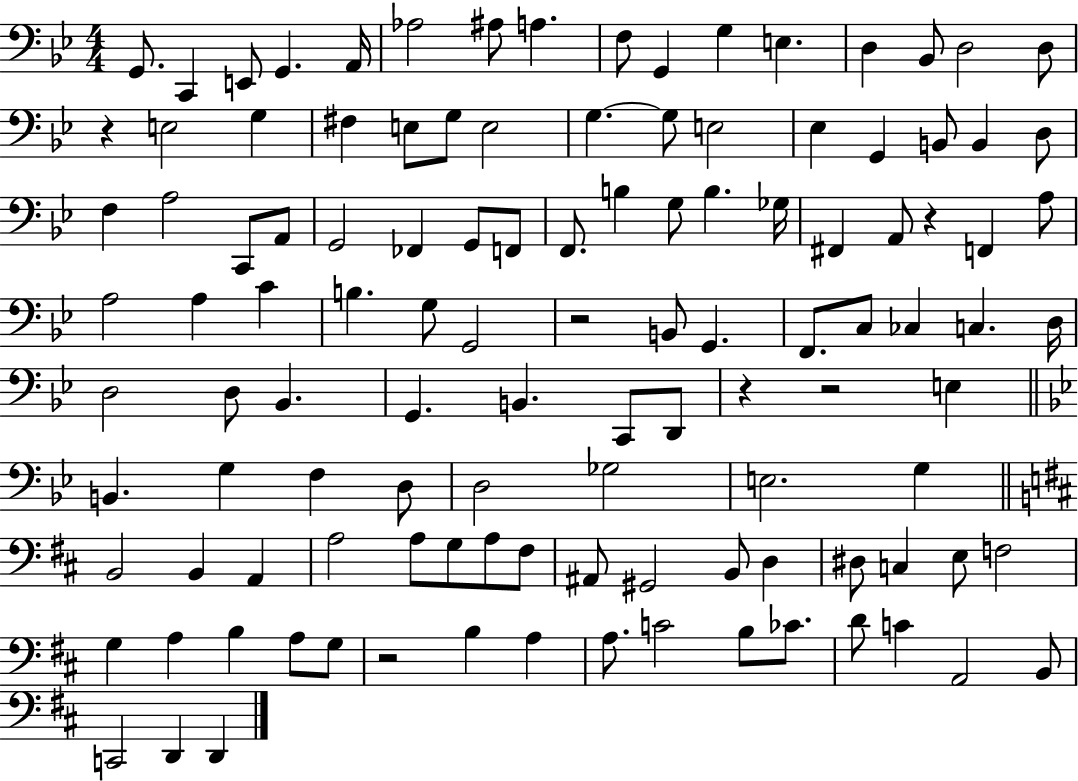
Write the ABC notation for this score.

X:1
T:
M:4/4
L:1/8
K:Bb clef=bass
G,,3/2 C,,2 =E,, G,,3 A,,/2 | _A,4 ^A, =A,3 | F, G,,2 G,2 =E,3 | D,2 B,, D,4 D, |
z2 =E,4 G,2 | ^F,2 =E, G, =E,4 | G,3- G, =E,4 | E,2 G,,2 =B,, =B,,2 D, |
F,2 A,4 C,, A,, | G,,4 _F,,2 G,, =F,, | F,,3/2 =B,2 G, =B,3 _G,/2 | ^F,,2 A,, z2 =F,,2 A, |
A,4 A,2 C2 | =B,3 G, G,,4 | z4 =B,, G,,3 | F,,3/2 C, _C,2 =C,3 D,/2 |
D,4 D, B,,3 | G,,3 =B,,3 C,, D,, | z2 z4 =E,2 ||
K:Bb clef=bass
=B,,3 G,2 F,2 D, | D,4 _G,4 | =E,6 G,2 ||
K:Bm clef=bass
B,,4 B,,2 A,,2 | A,4 A, G, A, F, | ^A,, ^G,,4 B,, D,2 | ^D, =C,2 E, =F,4 |
G,2 A,2 B,2 A, G, | z4 B,2 A,2 | A,3/2 =C4 B, _C3/2 | D =C2 A,,4 B,, |
=C,,4 D,,2 D,,2 |]